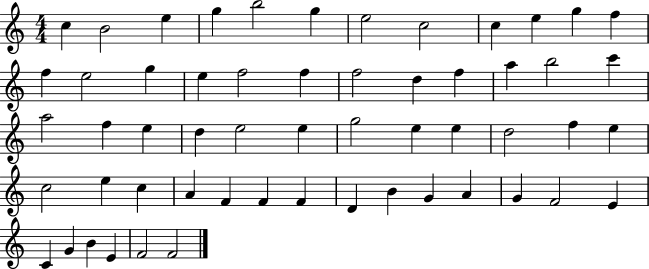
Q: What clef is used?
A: treble